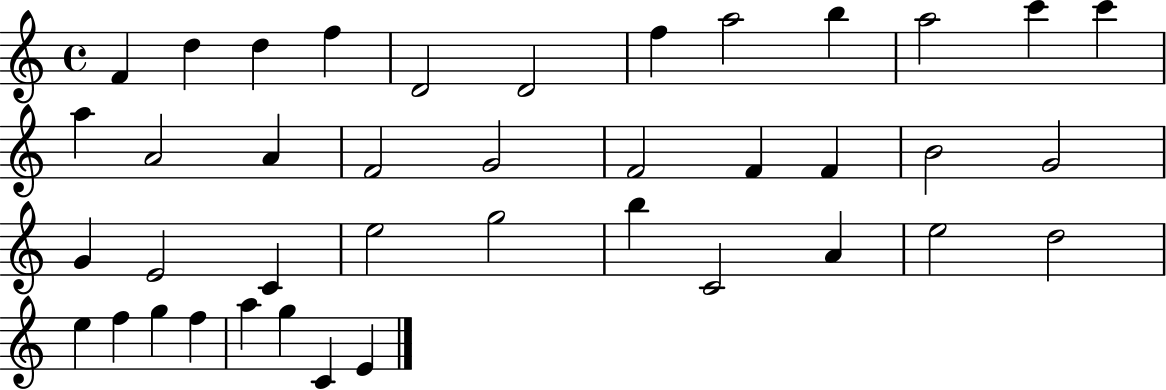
F4/q D5/q D5/q F5/q D4/h D4/h F5/q A5/h B5/q A5/h C6/q C6/q A5/q A4/h A4/q F4/h G4/h F4/h F4/q F4/q B4/h G4/h G4/q E4/h C4/q E5/h G5/h B5/q C4/h A4/q E5/h D5/h E5/q F5/q G5/q F5/q A5/q G5/q C4/q E4/q